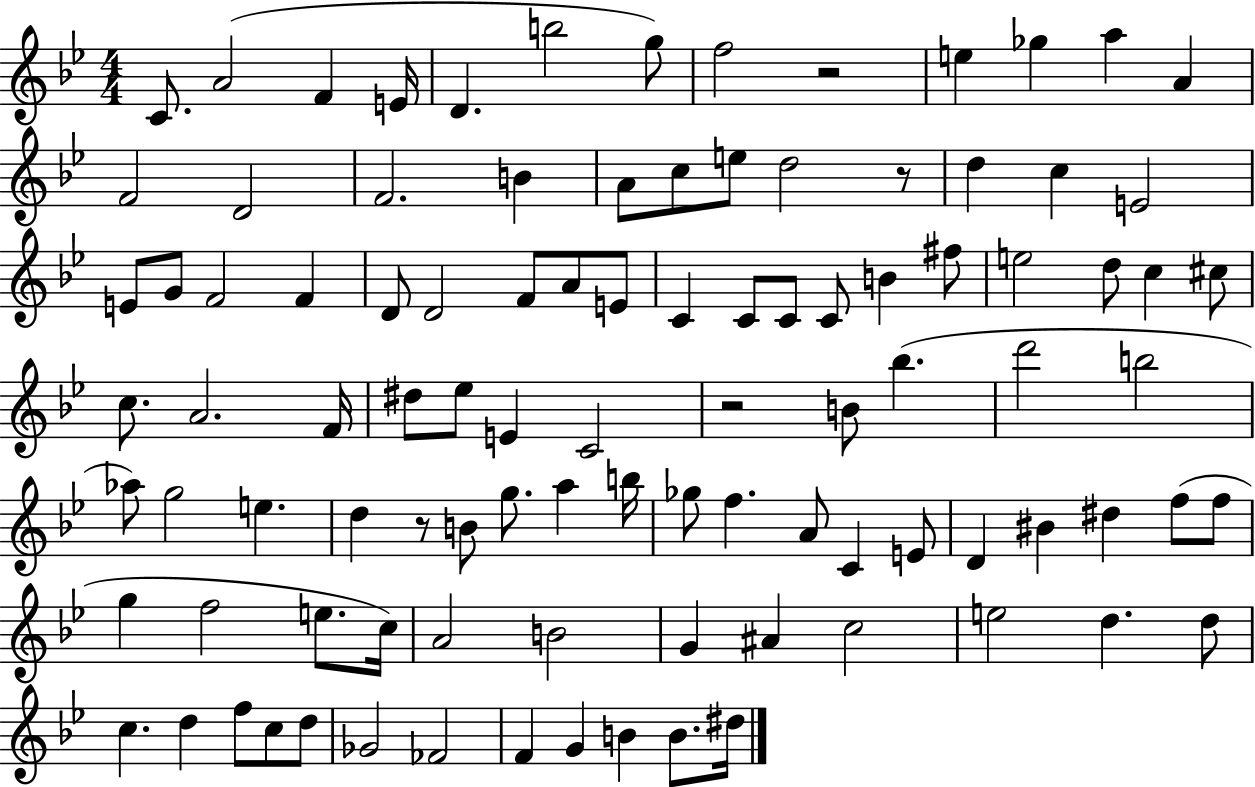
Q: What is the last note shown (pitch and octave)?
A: D#5